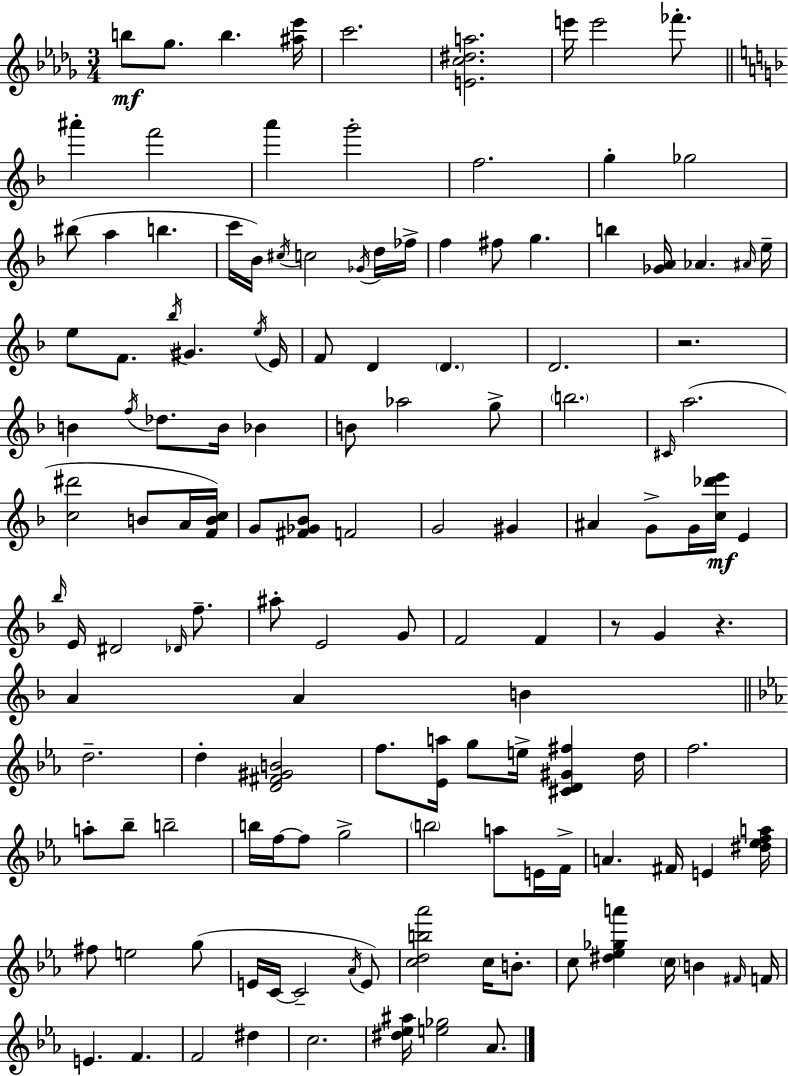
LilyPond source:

{
  \clef treble
  \numericTimeSignature
  \time 3/4
  \key bes \minor
  b''8\mf ges''8. b''4. <ais'' ees'''>16 | c'''2. | <e' c'' dis'' a''>2. | e'''16 e'''2 fes'''8.-. | \break \bar "||" \break \key f \major ais'''4-. f'''2 | a'''4 g'''2-. | f''2. | g''4-. ges''2 | \break bis''8( a''4 b''4. | c'''16 bes'16) \acciaccatura { cis''16 } c''2 \acciaccatura { ges'16 } d''16 fes''16-> | f''4 fis''8 g''4. | b''4 <ges' a'>16 aes'4. \grace { ais'16 } e''16-- | \break e''8 f'8. \acciaccatura { bes''16 } gis'4. \acciaccatura { e''16 } e'16 | f'8 d'4 \parenthesize d'4. | d'2. | r2. | \break b'4 \acciaccatura { f''16 } des''8. b'16 bes'4 | b'8 aes''2 g''8-> | \parenthesize b''2. | \grace { cis'16 } a''2.( | \break <c'' dis'''>2 b'8 a'16 <f' b' c''>16) | g'8 <fis' ges' bes'>8 f'2 | g'2 gis'4 | ais'4 g'8-> g'16 <c'' des''' e'''>16\mf e'4 | \break \grace { bes''16 } e'16 dis'2 \grace { des'16 } f''8.-- | ais''8-. e'2 g'8 | f'2 f'4 | r8 g'4 r4. | \break a'4 a'4 b'4 | \bar "||" \break \key ees \major d''2.-- | d''4-. <d' fis' gis' b'>2 | f''8. <ees' a''>16 g''8 e''16-> <cis' d' gis' fis''>4 d''16 | f''2. | \break a''8-. bes''8-- b''2-- | b''16 f''16~ f''8 g''2-> | \parenthesize b''2 a''8 e'16 f'16-> | a'4. fis'16 e'4 <dis'' ees'' f'' a''>16 | \break fis''8 e''2 g''8( | e'16 c'16~ c'2-- \acciaccatura { aes'16 } e'8) | <c'' d'' b'' aes'''>2 c''16 b'8.-. | c''8 <dis'' ees'' ges'' a'''>4 \parenthesize c''16 b'4 \grace { fis'16 } f'16 | \break e'4. f'4. | f'2 dis''4 | c''2. | <dis'' ees'' ais''>16 <e'' ges''>2 aes'8. | \break \bar "|."
}